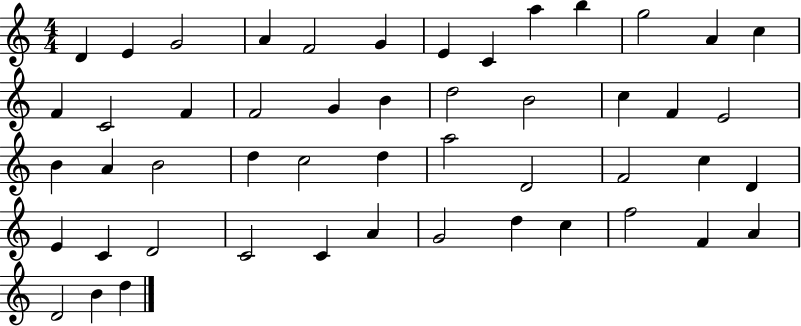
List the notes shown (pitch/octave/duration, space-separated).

D4/q E4/q G4/h A4/q F4/h G4/q E4/q C4/q A5/q B5/q G5/h A4/q C5/q F4/q C4/h F4/q F4/h G4/q B4/q D5/h B4/h C5/q F4/q E4/h B4/q A4/q B4/h D5/q C5/h D5/q A5/h D4/h F4/h C5/q D4/q E4/q C4/q D4/h C4/h C4/q A4/q G4/h D5/q C5/q F5/h F4/q A4/q D4/h B4/q D5/q